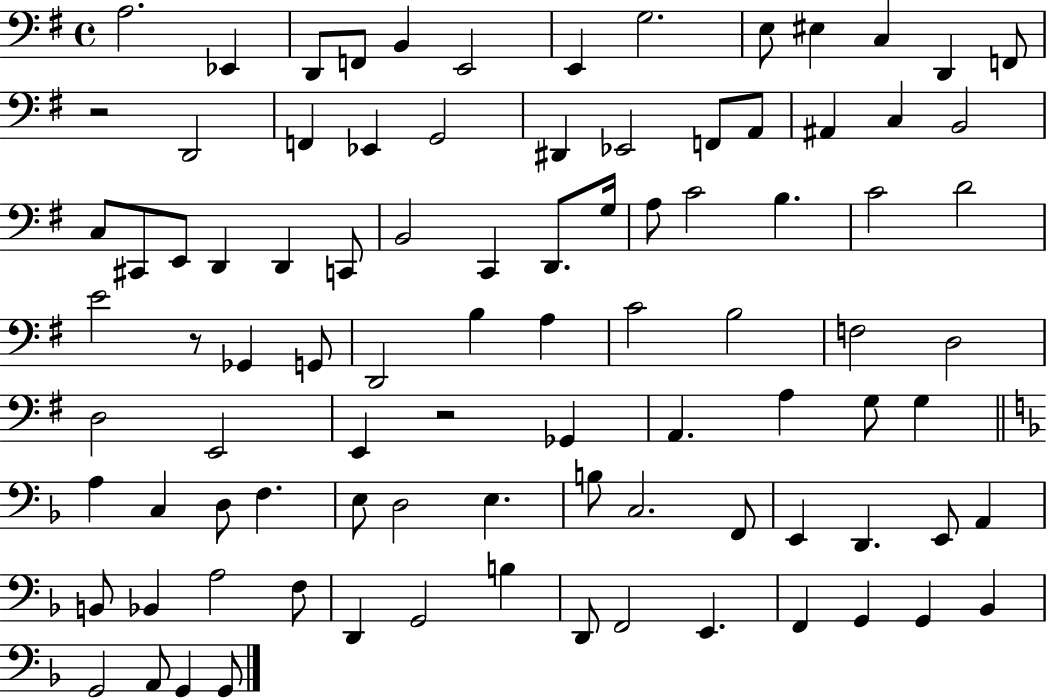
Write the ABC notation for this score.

X:1
T:
M:C
L:1/8
K:G clef=bass
A,6 _E,,2 | D,, =F,, B,,2 E,,4 | E,,2 G,6 | E, ^E,2 C,2 D,,2 =F,, |
z4 D,,4 | =F,,2 _E,,2 G,,4 | ^D,,2 _E,,4 =F,, A,, | ^A,,2 C,2 B,,4 |
C, ^C,, E,, D,,2 D,,2 =C,, | B,,4 C,,2 D,,3/2 G,/2 | A, C4 B,3 | C4 D4 |
E4 z _G,,2 =G,, | D,,4 B,2 A,2 | C4 B,4 | =F,4 D,4 |
D,4 E,,4 | E,,2 z4 _G,,2 | A,,3 A,2 G, G,2 ||
K:F clef=bass
A,2 C,2 D, F,3 | E, D,4 E,3 | =B, C,6 F,, | E,,2 D,,3 E,, A,,2 |
=B,, _B,,2 A,4 F, | D,,2 G,,4 =B,2 | D,, F,,4 E,,3 | F,,2 G,,2 G,,2 B,,2 |
G,,4 A,, G,,2 G,, |]